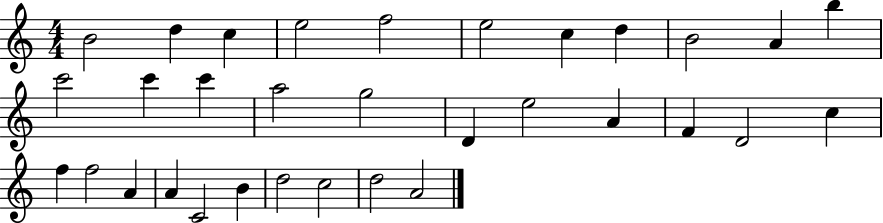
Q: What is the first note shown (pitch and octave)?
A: B4